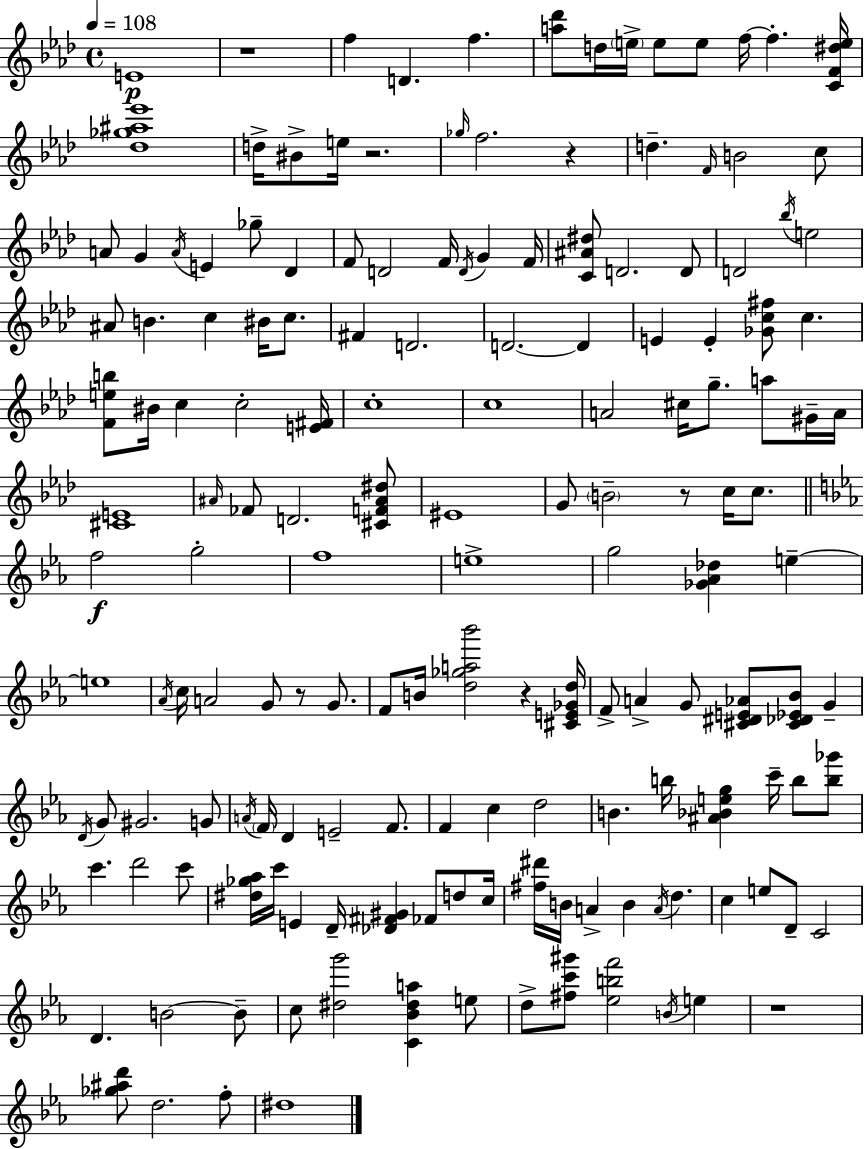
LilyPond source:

{
  \clef treble
  \time 4/4
  \defaultTimeSignature
  \key aes \major
  \tempo 4 = 108
  e'1\p | r1 | f''4 d'4. f''4. | <a'' des'''>8 d''16 \parenthesize e''16-> e''8 e''8 f''16~ f''4.-. <c' f' dis'' e''>16 | \break <des'' ges'' ais'' ees'''>1 | d''16-> bis'8-> e''16 r2. | \grace { ges''16 } f''2. r4 | d''4.-- \grace { f'16 } b'2 c''8 | \break a'8 g'4 \acciaccatura { a'16 } e'4 ges''8-- des'4 | f'8 d'2 f'16 \acciaccatura { d'16 } g'4 f'16 | <c' ais' dis''>8 d'2. d'8 | d'2 \acciaccatura { bes''16 } e''2 | \break ais'8 b'4. c''4 bis'16 c''8. | fis'4 d'2. | d'2.~ d'4 | e'4 e'4-. <ges' c'' fis''>8 c''4. | \break <f' e'' b''>8 bis'16 c''4 c''2-. <e' fis'>16 | c''1-. | c''1 | a'2 cis''16 g''8.-- a''8 gis'16-- a'16 | \break <cis' e'>1 | \grace { ais'16 } fes'8 d'2. <cis' f' ais' dis''>8 | eis'1 | g'8 \parenthesize b'2-- r8 c''16 c''8. | \break \bar "||" \break \key ees \major f''2\f g''2-. | f''1 | e''1-> | g''2 <ges' aes' des''>4 e''4--~ | \break e''1 | \acciaccatura { aes'16 } c''16 a'2 g'8 r8 g'8. | f'8 b'16 <d'' ges'' a'' bes'''>2 r4 <cis' e' ges' d''>16 | f'8-> a'4-> g'8 <cis' dis' e' aes'>8 <cis' des' ees' bes'>8 g'4-- | \break \acciaccatura { d'16 } g'8 gis'2. g'8 | \acciaccatura { a'16 } \parenthesize f'16 d'4 e'2-- f'8. | f'4 c''4 d''2 | b'4. b''16 <ais' bes' e'' g''>4 c'''16-- b''8 <b'' ges'''>8 | \break c'''4. d'''2 c'''8 | <dis'' ges'' aes''>16 c'''16 e'4 d'16-- <des' fis' gis'>4 fes'8 d''8 c''16 | <fis'' dis'''>16 b'16 a'4-> b'4 \acciaccatura { a'16 } d''4. | c''4 e''8 d'8-- c'2 | \break d'4. b'2~ b'8-- | c''8 <dis'' g'''>2 <c' bes' dis'' a''>4 e''8 | d''8-> <fis'' c''' gis'''>8 <ees'' b'' f'''>2 \acciaccatura { b'16 } e''4 | r1 | \break <ges'' ais'' d'''>8 d''2. f''8-. | dis''1 | \bar "|."
}